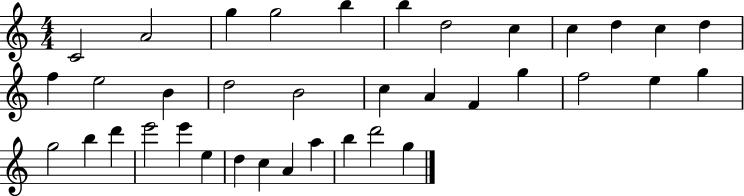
{
  \clef treble
  \numericTimeSignature
  \time 4/4
  \key c \major
  c'2 a'2 | g''4 g''2 b''4 | b''4 d''2 c''4 | c''4 d''4 c''4 d''4 | \break f''4 e''2 b'4 | d''2 b'2 | c''4 a'4 f'4 g''4 | f''2 e''4 g''4 | \break g''2 b''4 d'''4 | e'''2 e'''4 e''4 | d''4 c''4 a'4 a''4 | b''4 d'''2 g''4 | \break \bar "|."
}